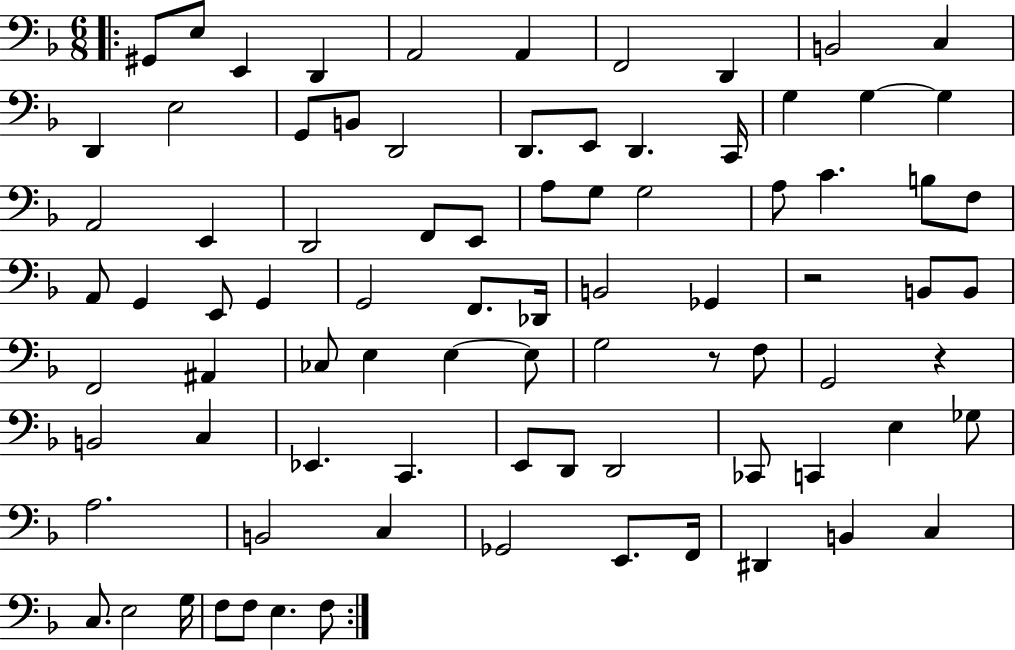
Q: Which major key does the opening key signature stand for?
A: F major